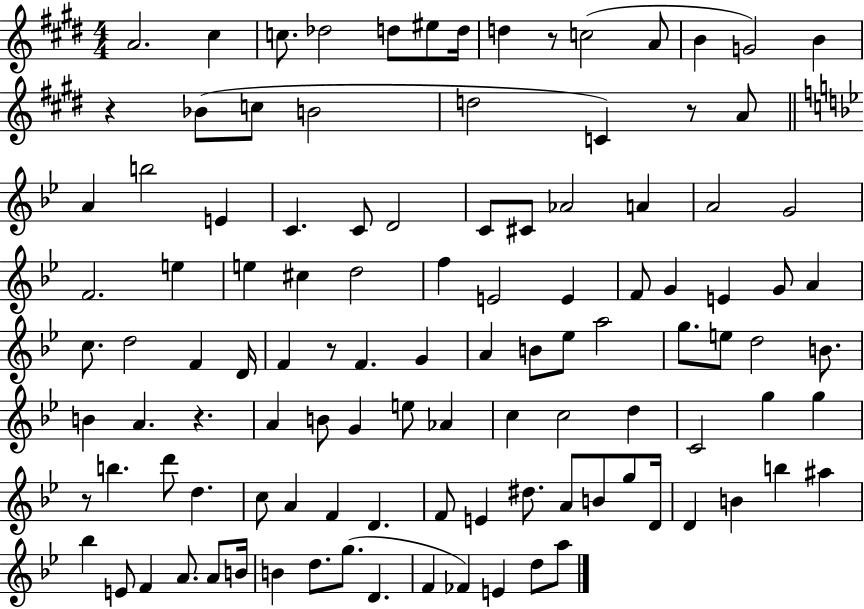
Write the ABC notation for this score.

X:1
T:
M:4/4
L:1/8
K:E
A6 c2 | =c3/2 _d4 =d ^e =d/2 | =d2 z (=c4 A | B2 =G4) B2 |
z2 (_B =c =B4 | =d4 =C2) z A ||
K:Gm
A2 =b4 =E2 | C3 C D4 | C ^C _A4 =A2 | A4 G4 |
F6 =e2 | =e2 ^c2 d4 | f2 =E4 =E2 | F G2 =E2 G A2 |
c3/2 d4 F2 D/2 | F2 z F3 G2 | A2 =B e a4 | g3/2 =e d4 =B3/2 |
=B2 A3 z3 | A2 =B G2 =e _A2 | c2 c4 d2 | C4 g2 g2 |
z =b3 d' d3 | c A2 F2 D3 | F =E2 ^d3/2 A =B g =D/2 | D2 =B2 =b2 ^a2 |
b2 =E F2 A3/2 A =B/2 | =B2 d3/2 (g3/2 D3 | F2 _F2) =E2 d a |]